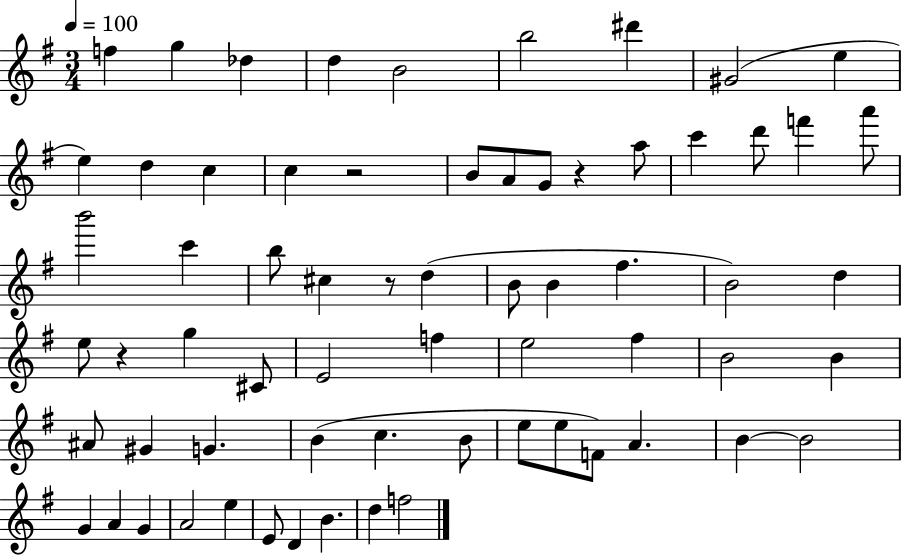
F5/q G5/q Db5/q D5/q B4/h B5/h D#6/q G#4/h E5/q E5/q D5/q C5/q C5/q R/h B4/e A4/e G4/e R/q A5/e C6/q D6/e F6/q A6/e B6/h C6/q B5/e C#5/q R/e D5/q B4/e B4/q F#5/q. B4/h D5/q E5/e R/q G5/q C#4/e E4/h F5/q E5/h F#5/q B4/h B4/q A#4/e G#4/q G4/q. B4/q C5/q. B4/e E5/e E5/e F4/e A4/q. B4/q B4/h G4/q A4/q G4/q A4/h E5/q E4/e D4/q B4/q. D5/q F5/h